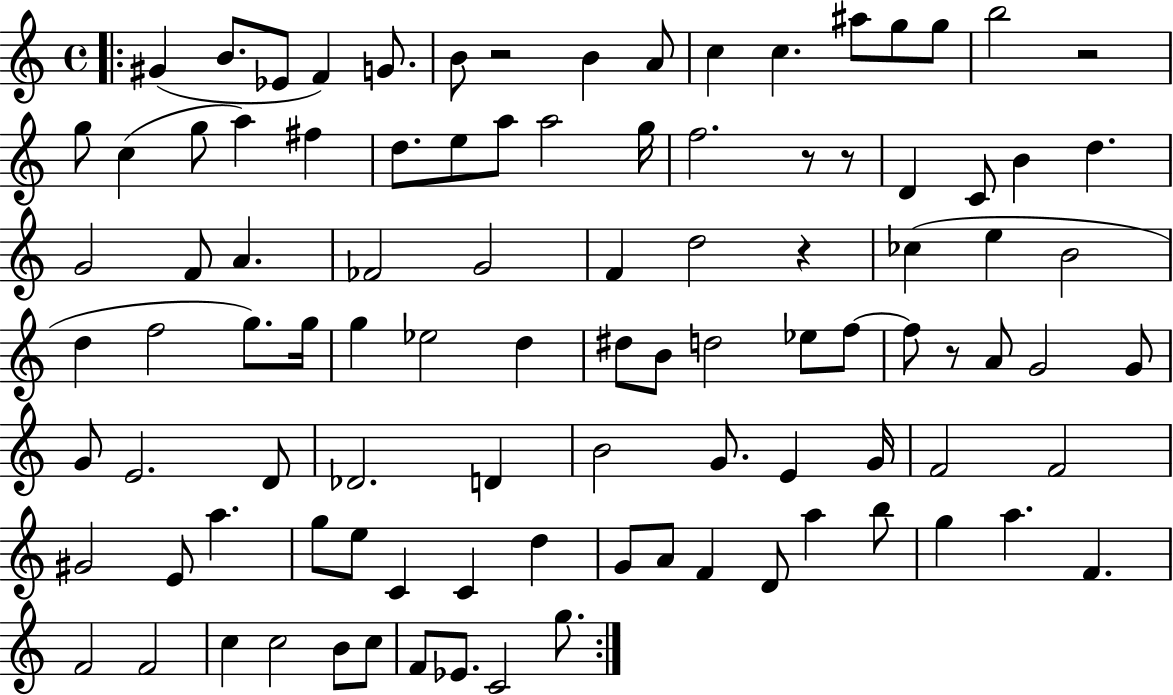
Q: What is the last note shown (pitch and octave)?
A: G5